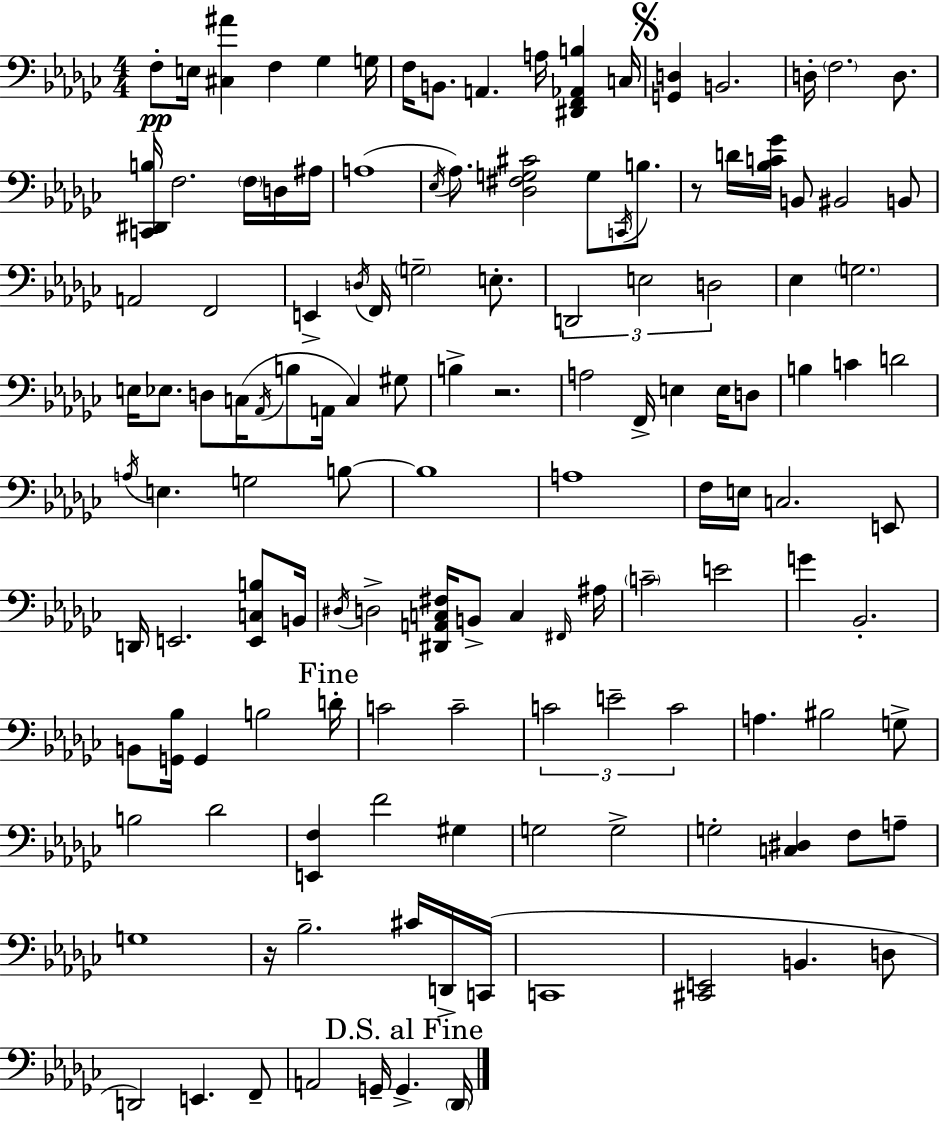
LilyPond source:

{
  \clef bass
  \numericTimeSignature
  \time 4/4
  \key ees \minor
  f8-.\pp e16 <cis ais'>4 f4 ges4 g16 | f16 b,8. a,4. a16 <dis, f, aes, b>4 c16 | \mark \markup { \musicglyph "scripts.segno" } <g, d>4 b,2. | d16-. \parenthesize f2. d8. | \break <c, dis, b>16 f2. \parenthesize f16 d16 ais16 | a1( | \acciaccatura { ees16 } aes8.) <des fis g cis'>2 g8 \acciaccatura { c,16 } b8. | r8 d'16 <bes c' ges'>16 b,8 bis,2 b,8 | \break a,2 f,2 | e,4-> \acciaccatura { d16 } f,16 \parenthesize g2-- e8.-. | \tuplet 3/2 { d,2 e2 d2 } | ees4 \parenthesize g2. | \break e16 ees8. d8 c16( \acciaccatura { aes,16 } b8 a,16 c4) gis8 | b4-> r2. | a2 f,16-> e4 e16 d8 | b4 c'4 d'2 | \break \acciaccatura { a16 } e4. g2 b8~ | b1 | a1 | f16 e16 c2. e,8 | \break d,16 e,2. <e, c b>8 b,16 | \acciaccatura { dis16 } d2-> <dis, a, c fis>16 b,8-> c4 \grace { fis,16 } ais16 | \parenthesize c'2-- e'2 | g'4 bes,2.-. | \break b,8 <g, bes>16 g,4 b2 d'16-. | \once \override Score.RehearsalMark.break-visibility = #begin-of-line-invisible \once \override Score.RehearsalMark.self-alignment-X = #RIGHT \mark "Fine" c'2 c'2-- | \tuplet 3/2 { c'2 e'2-- c'2 } | a4. bis2 g8-> | \break b2 des'2 | <e, f>4 f'2 gis4 | g2 g2-> | g2-. <c dis>4 f8 a8-- | \break g1 | r16 bes2.-- cis'16 d,16-> c,16( | c,1 | <cis, e,>2 b,4. d8 | \break d,2) e,4. f,8-- | a,2 g,16-- g,4.-> \parenthesize des,16 | \once \override Score.RehearsalMark.break-visibility = #begin-of-line-invisible \once \override Score.RehearsalMark.self-alignment-X = #RIGHT \mark "D.S. al Fine" \bar "|."
}